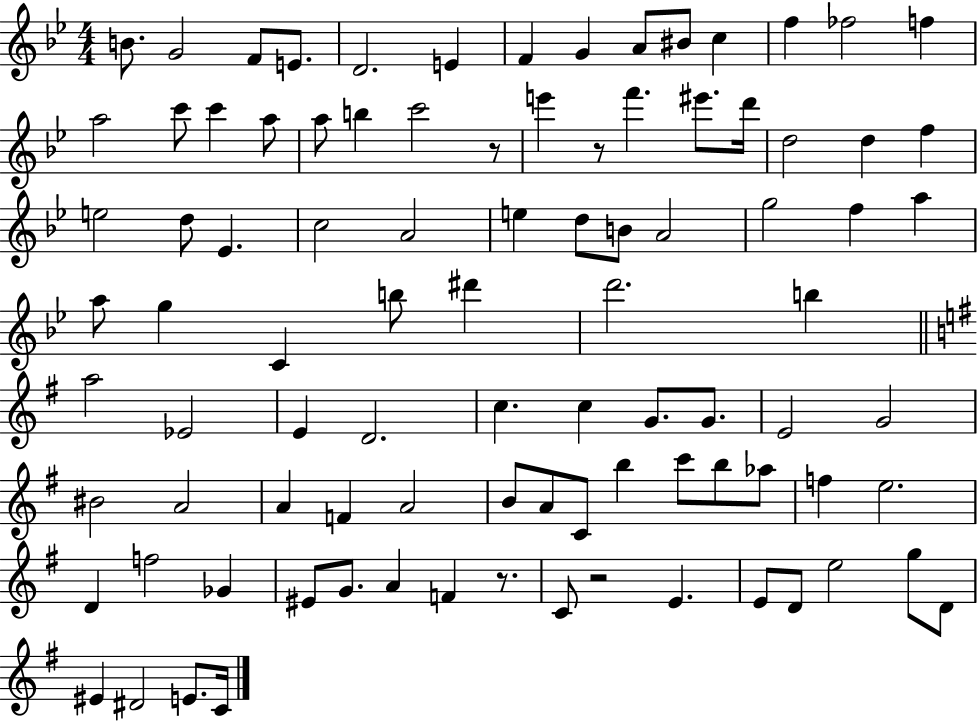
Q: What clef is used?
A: treble